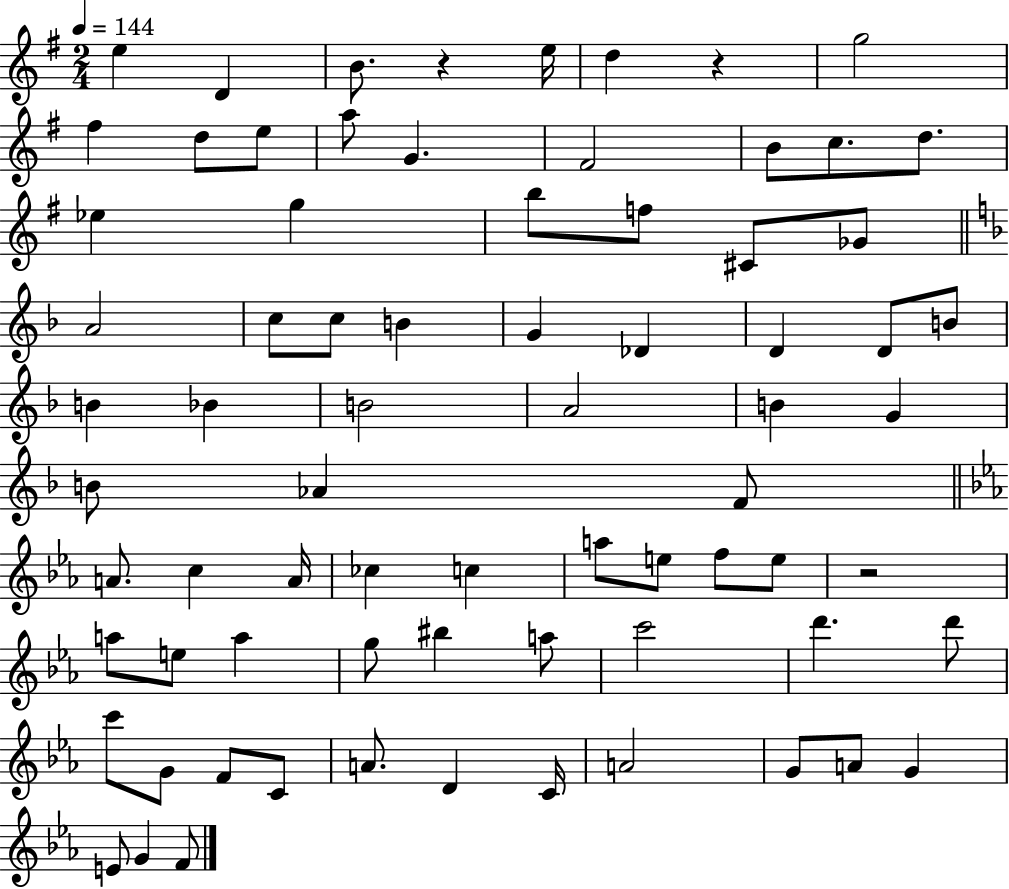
X:1
T:
M:2/4
L:1/8
Q:1/4=144
K:G
e2 D2 | B3/2 z2 e/2 | d2 z2 | g4 |
f2 d e | a G3 | F4 | B c3/2 d3/2 |
_e2 g2 | b =f ^C _G ||
K:F
A4 | c c =B2 | G2 _D2 | D2 D =B |
=B2 _B2 | =B4 | A4 | =B2 G2 |
=B _A2 F ||
K:Eb
=A3/2 c2 =A/2 | _c2 =c2 | =a =e f =e | z4 |
=a =e =a2 | g ^b2 =a | c'4 | d'3 d' |
c' G F C | =A3/2 D2 C/2 | =A4 | G =A G2 |
=E G2 F |]